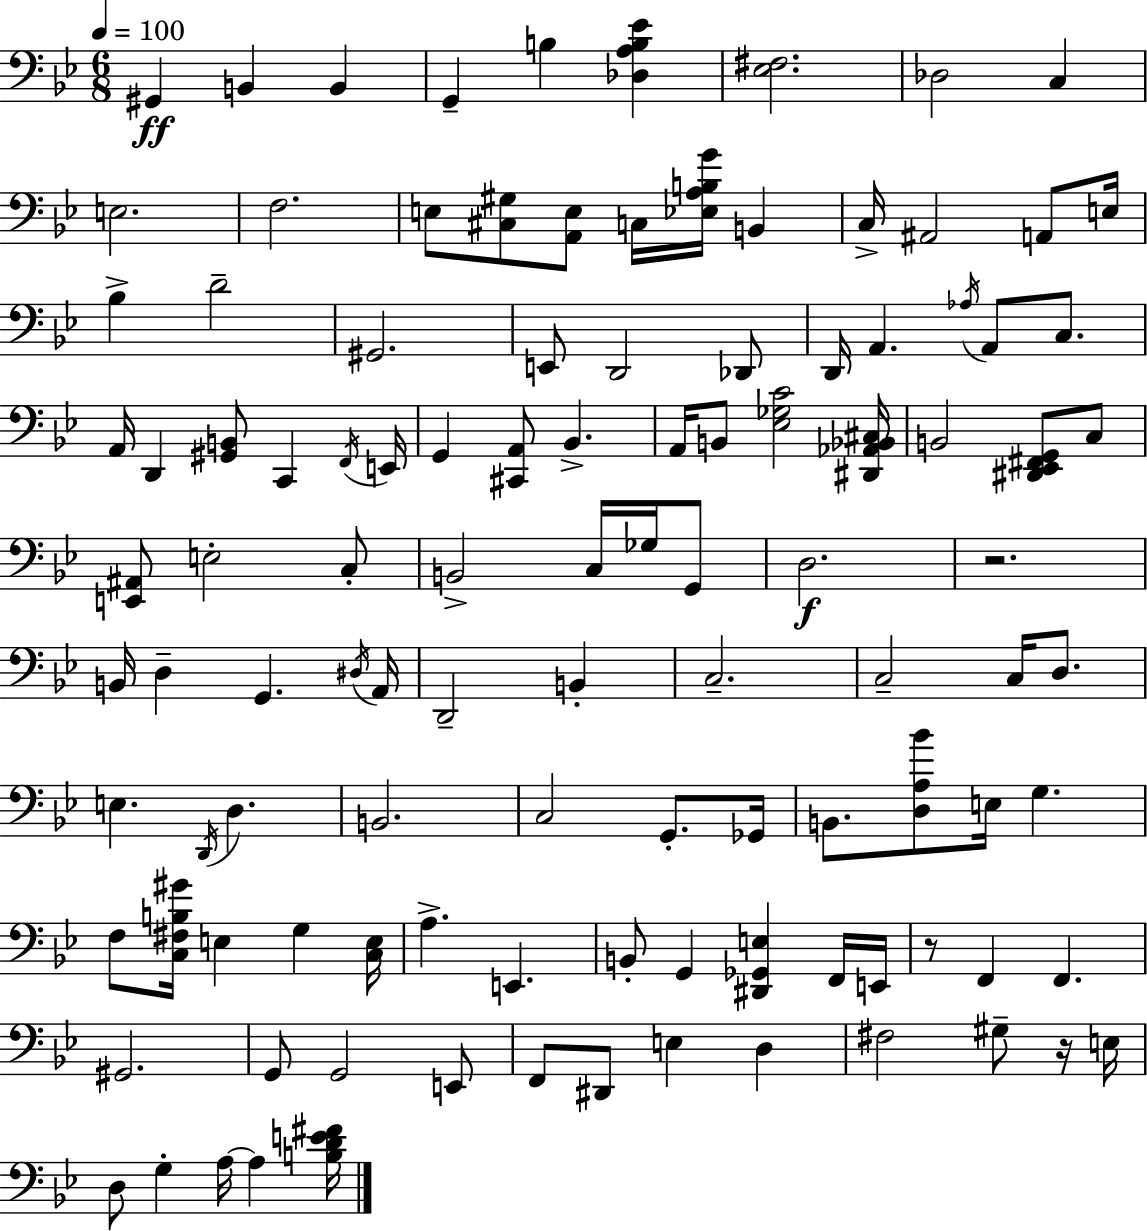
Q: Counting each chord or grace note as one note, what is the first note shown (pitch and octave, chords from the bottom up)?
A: G#2